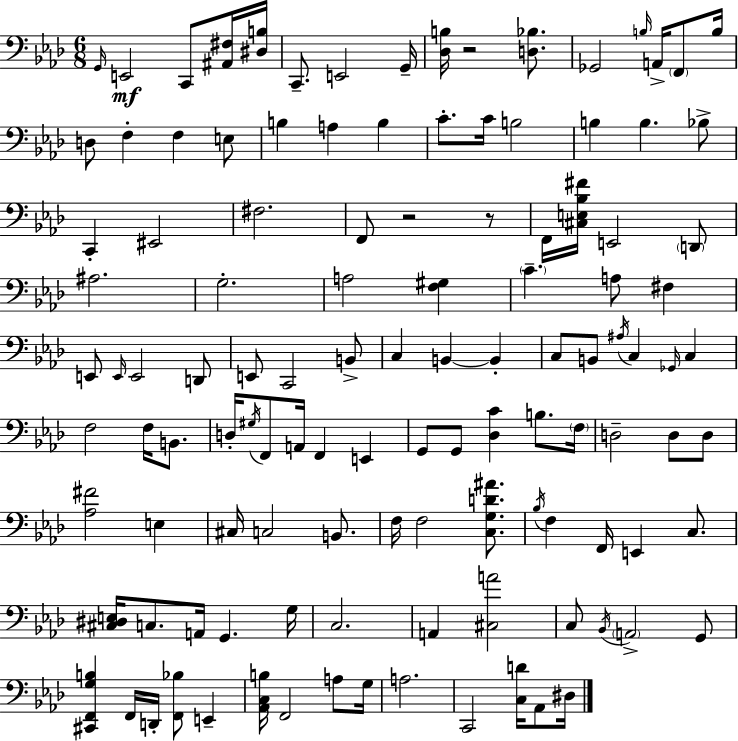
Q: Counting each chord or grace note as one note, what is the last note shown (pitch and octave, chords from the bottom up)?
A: D#3